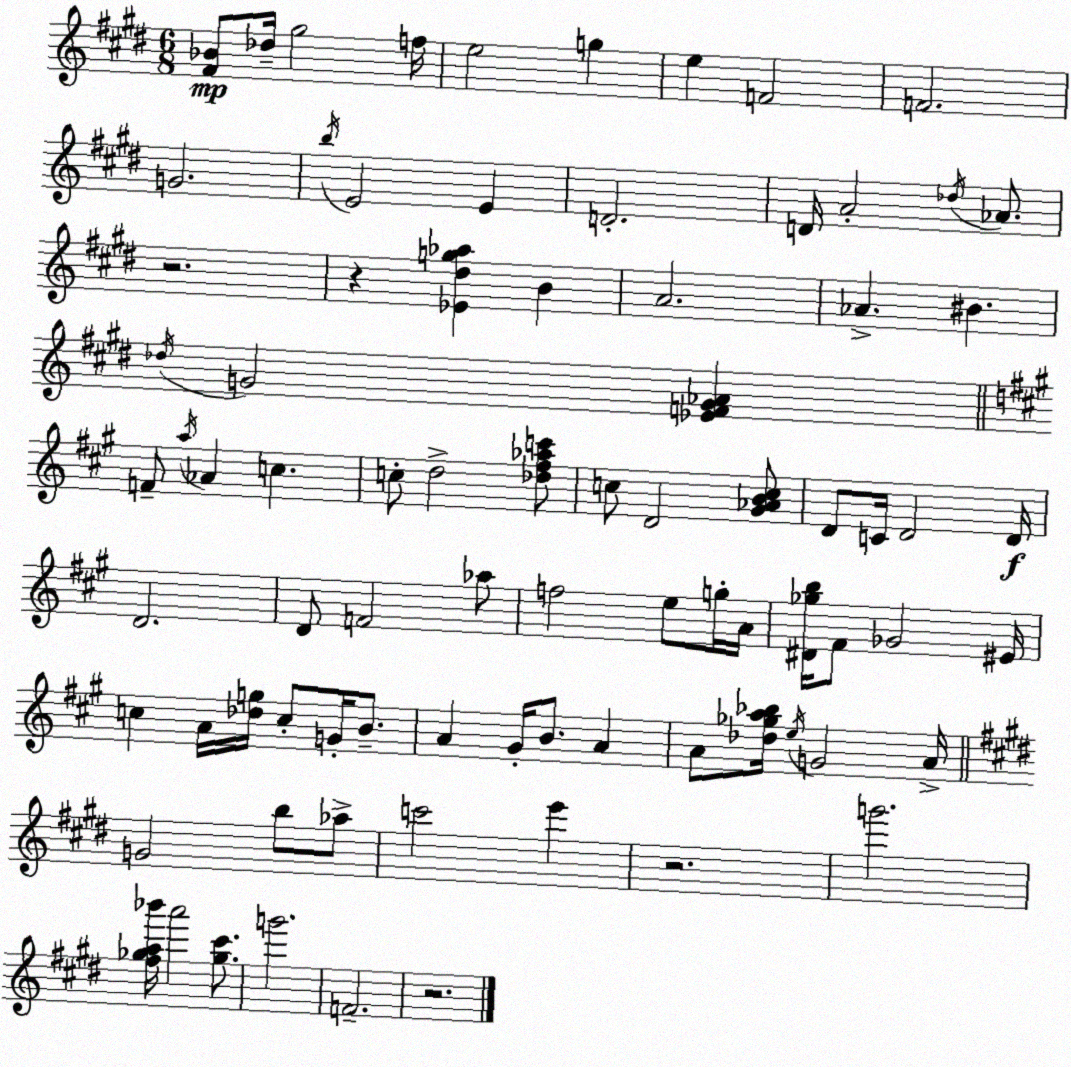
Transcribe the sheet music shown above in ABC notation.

X:1
T:
M:6/8
L:1/8
K:E
!mp![F_B] !tenuto!_d/2 g4 =f/2 | e4 =g2 | e2 =F4 | =F6 |
=G6 | {/b/2} E4 E2 | .=D6 | =D/2 .A4 {/_d/2} _A3/2 |
z6 | z2 [_Ed=g_a]2 B2 | A6 | !accent!_A3 ^B3 |
{/_d/2} =G4 [_E=F=G_A]2 ||
K:A
!tenuto!=F {/a/2} _A2 =c3 | .=c !accent!d4 [_df_a=c'] | =c D4 [G_AB=c] | D =C/2 D4 !f!D/2 |
D6 | D =F4 _a | =f4 e .=g/2 A/2 | [^D_gb]/2 F _G4 ^E/2 |
=c2 A/2 [_d=g]/2 .=c .=G/2 !tenuto!B3/2 | A2 .G/2 B3/2 A2 | A [_d_ga_b]/2 {/e/2} =G4 !accent!A/2 ||
K:E
=G4 b !accent!_a | =c'4 e'2 | z6 | =g'6 |
[f_ga_b']/2 a'4 [_gc']3/2 | =g'6 | !tenuto!=F6 | z6 |]